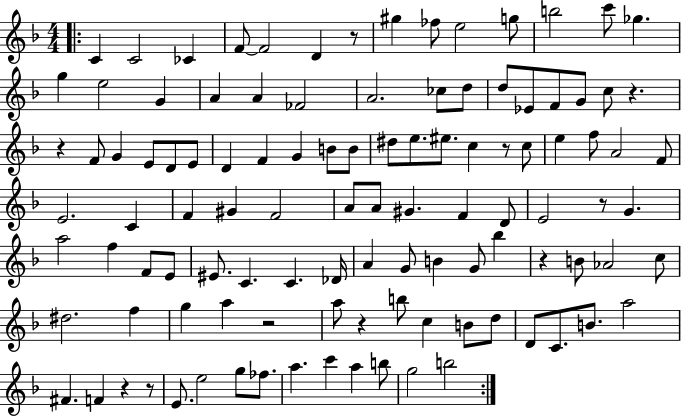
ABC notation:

X:1
T:
M:4/4
L:1/8
K:F
|: C2 C4 _C2 | F- F4 D2 z | ^g2 _f e4 =g | =b4 c' _g3 |
g2 e4 G2 | A2 A2 _F4 | A6 _c d | d _E F G c z3 |
z2 F G2 E D E | D2 F2 G2 =B =B | ^d e3/2 ^e3/2 c2 z c | e2 f A4 F |
E6 C2 | F2 ^G2 F4 | A A ^G3 F2 D | E4 z G3 |
a4 f2 F E | ^E3/2 C3 C3 _D/2 | A2 G =B2 G _b2 | z2 =B _A4 c |
^d6 f2 | g2 a2 z4 | a z2 =b c2 =B d | D C3/2 =B3/2 a4 |
^F3 =F2 z2 z | E3/2 e4 g _f3/2 | a3 c'2 a2 =b | g4 =b4 :|